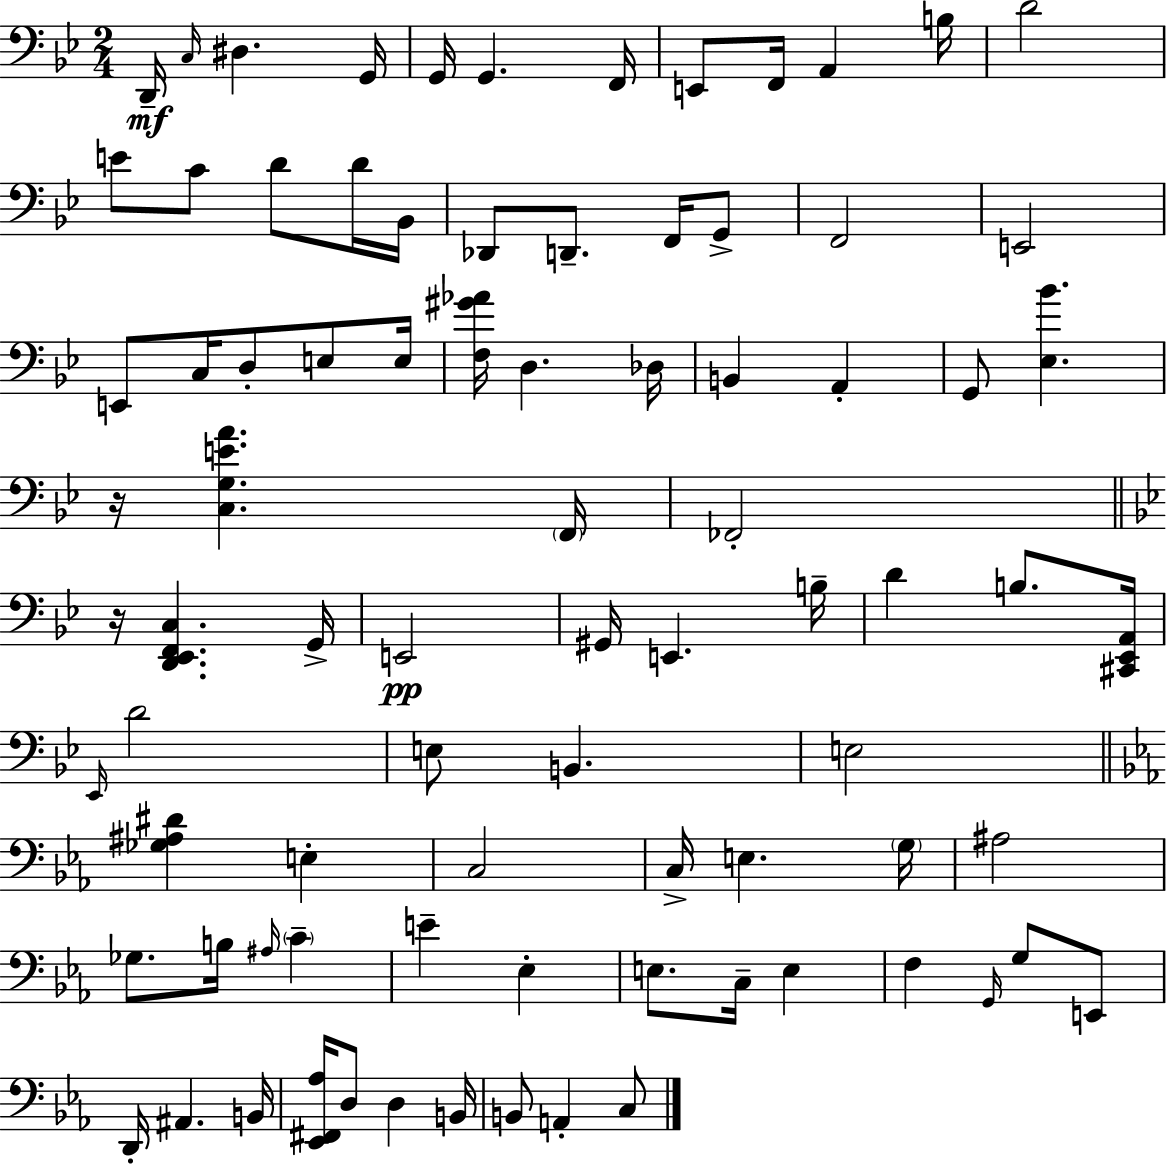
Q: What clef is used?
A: bass